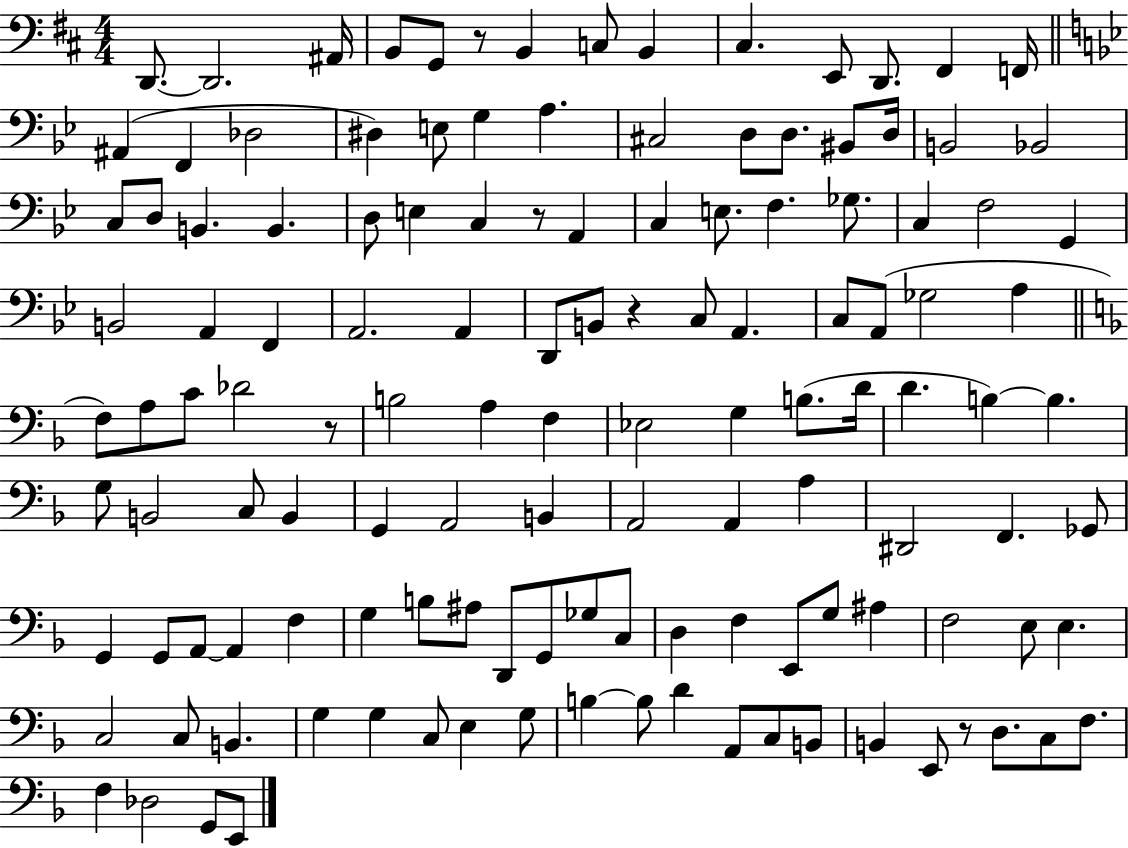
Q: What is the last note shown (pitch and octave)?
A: E2